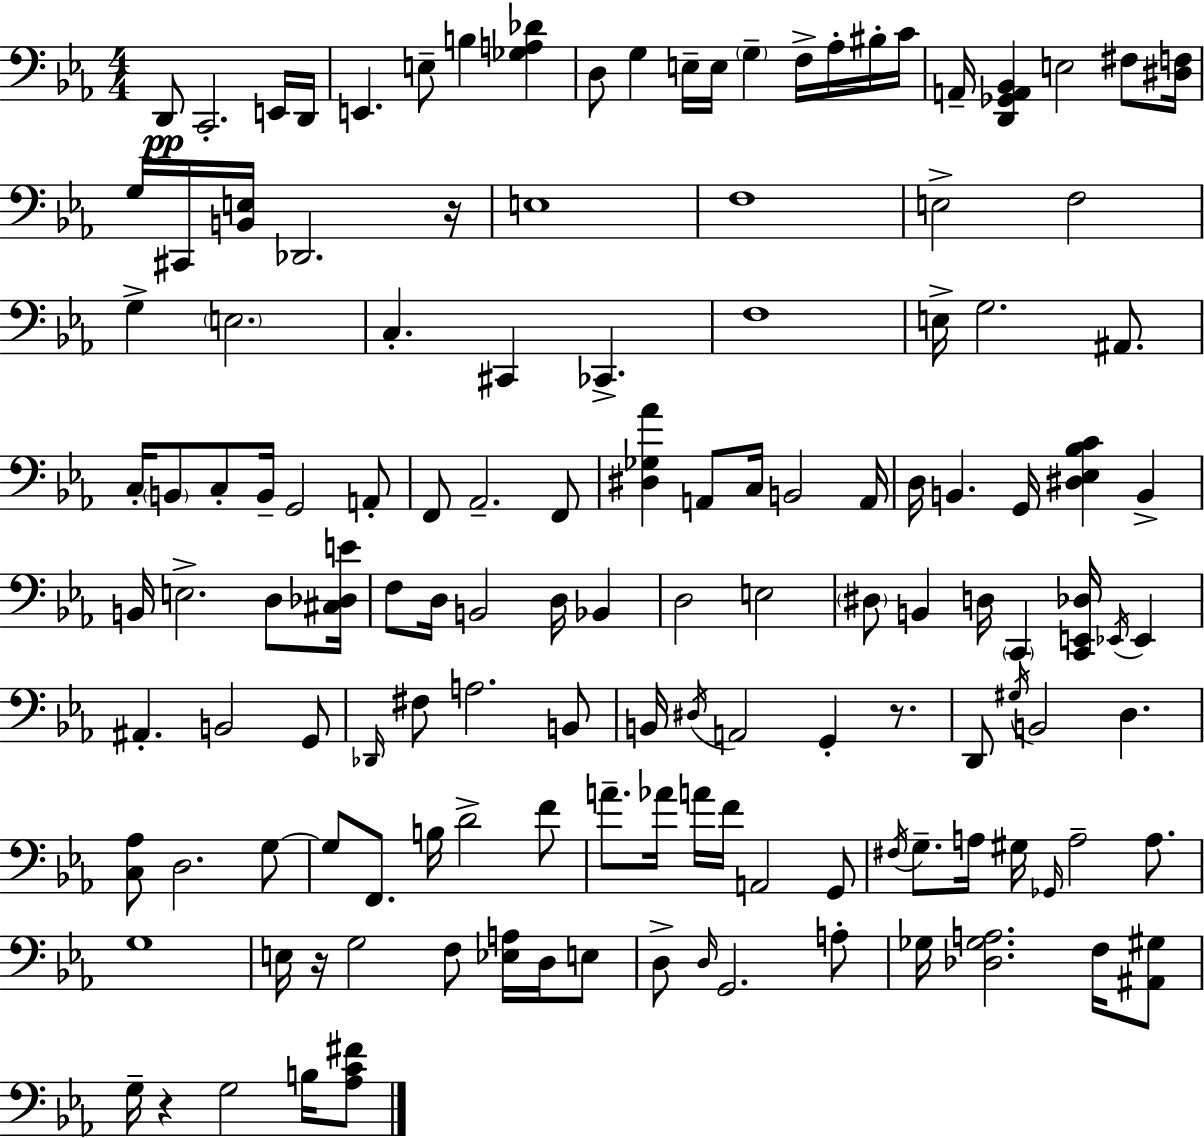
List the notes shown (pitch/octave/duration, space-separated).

D2/e C2/h. E2/s D2/s E2/q. E3/e B3/q [Gb3,A3,Db4]/q D3/e G3/q E3/s E3/s G3/q F3/s Ab3/s B#3/s C4/s A2/s [D2,Gb2,A2,Bb2]/q E3/h F#3/e [D#3,F3]/s G3/s C#2/s [B2,E3]/s Db2/h. R/s E3/w F3/w E3/h F3/h G3/q E3/h. C3/q. C#2/q Cb2/q. F3/w E3/s G3/h. A#2/e. C3/s B2/e C3/e B2/s G2/h A2/e F2/e Ab2/h. F2/e [D#3,Gb3,Ab4]/q A2/e C3/s B2/h A2/s D3/s B2/q. G2/s [D#3,Eb3,Bb3,C4]/q B2/q B2/s E3/h. D3/e [C#3,Db3,E4]/s F3/e D3/s B2/h D3/s Bb2/q D3/h E3/h D#3/e B2/q D3/s C2/q [C2,E2,Db3]/s {Eb2/s} Eb2/q A#2/q. B2/h G2/e {Db2/s} F#3/e A3/h. B2/e B2/s {D#3/s} A2/h G2/q R/e. D2/e {G#3/s} B2/h D3/q. [C3,Ab3]/e D3/h. G3/e G3/e F2/e. B3/s D4/h F4/e A4/e. Ab4/s A4/s F4/s A2/h G2/e {F#3/s} G3/e. A3/s G#3/s {Gb2/s} A3/h A3/e. G3/w E3/s R/s G3/h F3/e [Eb3,A3]/s D3/s E3/e D3/e {D3/s} G2/h. A3/e Gb3/s [Db3,Gb3,A3]/h. F3/s [A#2,G#3]/e G3/s R/q G3/h B3/s [Ab3,C4,F#4]/e